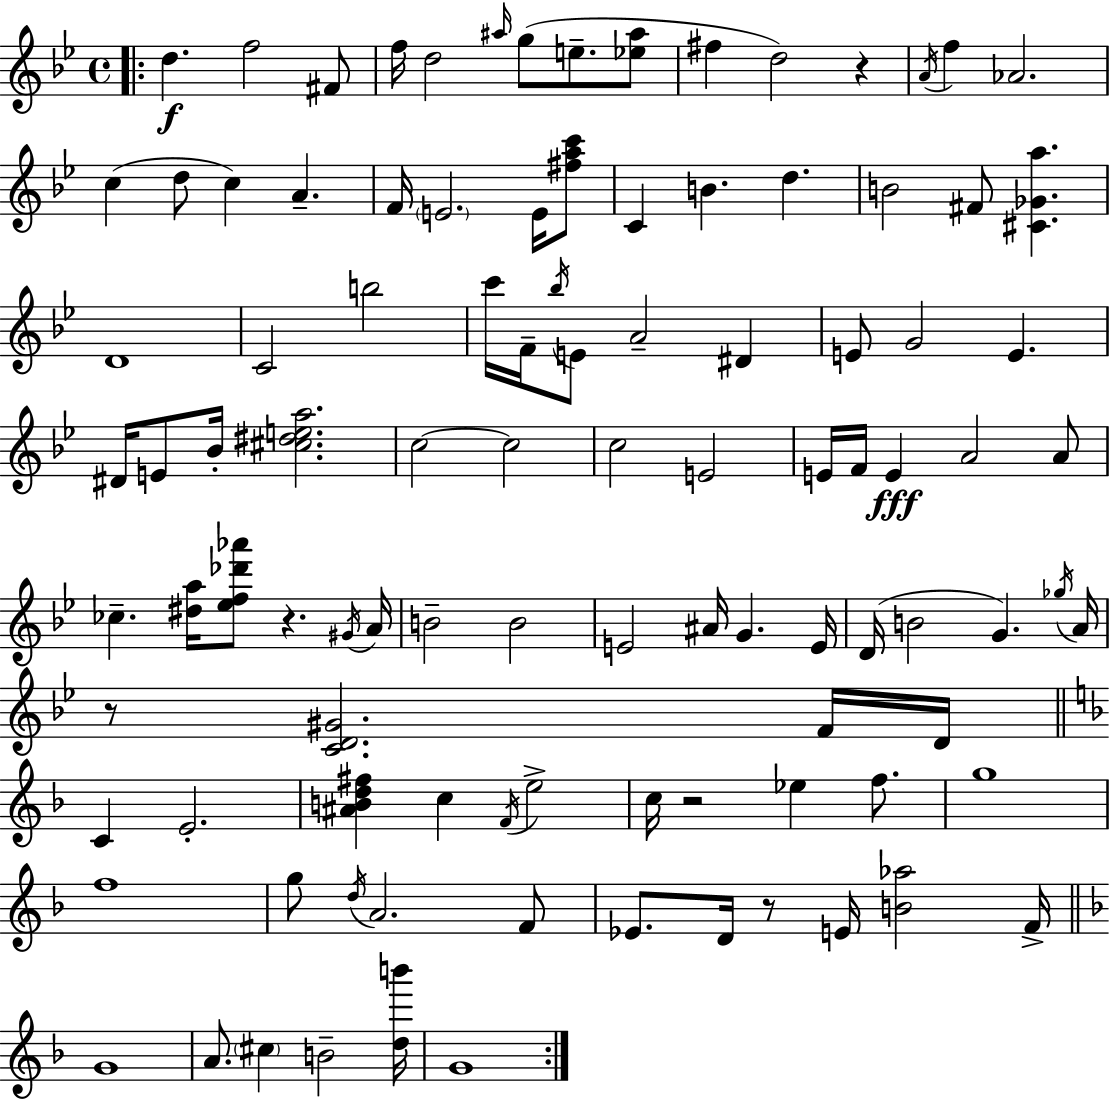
{
  \clef treble
  \time 4/4
  \defaultTimeSignature
  \key bes \major
  \repeat volta 2 { \bar ".|:" d''4.\f f''2 fis'8 | f''16 d''2 \grace { ais''16 }( g''8 e''8.-- <ees'' ais''>8 | fis''4 d''2) r4 | \acciaccatura { a'16 } f''4 aes'2. | \break c''4( d''8 c''4) a'4.-- | f'16 \parenthesize e'2. e'16 <fis'' a'' c'''>8 | c'4 b'4. d''4. | b'2 fis'8 <cis' ges' a''>4. | \break d'1 | c'2 b''2 | c'''16 f'16-- \acciaccatura { bes''16 } e'8 a'2-- dis'4 | e'8 g'2 e'4. | \break dis'16 e'8 bes'16-. <cis'' dis'' e'' a''>2. | c''2~ c''2 | c''2 e'2 | e'16 f'16 e'4\fff a'2 a'8 | \break ces''4.-- <dis'' a''>16 <ees'' f'' des''' aes'''>8 r4. \acciaccatura { gis'16 } a'16 | b'2-- b'2 | e'2 ais'16 g'4. e'16 | d'16( b'2 g'4.) \acciaccatura { ges''16 } a'16 | \break r8 <c' d' gis'>2. f'16 d'16 | \bar "||" \break \key f \major c'4 e'2.-. | <ais' b' d'' fis''>4 c''4 \acciaccatura { f'16 } e''2-> | c''16 r2 ees''4 f''8. | g''1 | \break f''1 | g''8 \acciaccatura { d''16 } a'2. f'8 | ees'8. d'16 r8 e'16 <b' aes''>2 f'16-> | \bar "||" \break \key d \minor g'1 | a'8. \parenthesize cis''4 b'2-- <d'' b'''>16 | g'1 | }
}